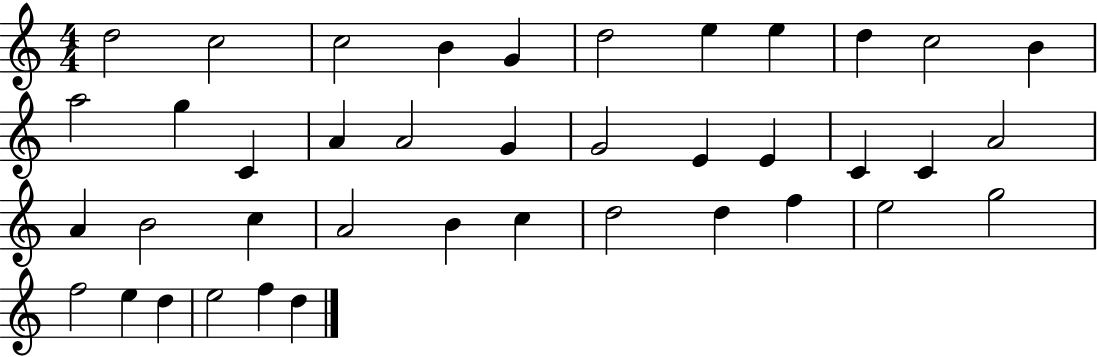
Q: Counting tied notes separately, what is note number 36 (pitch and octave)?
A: E5